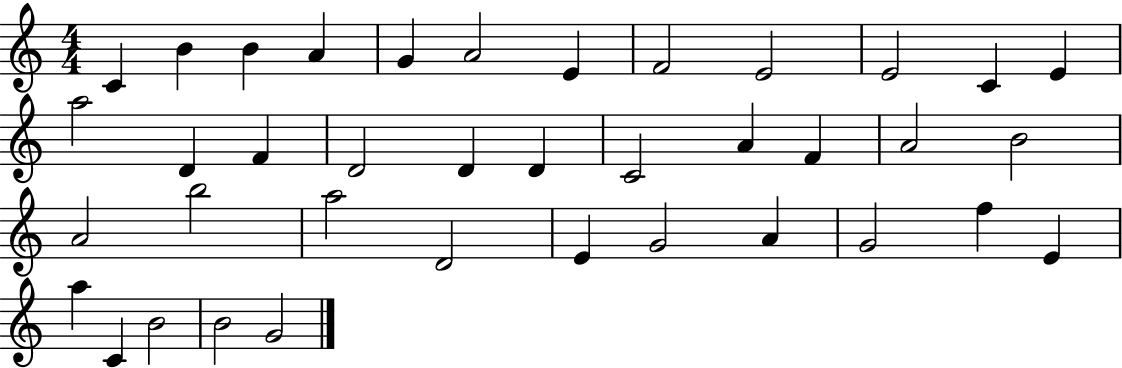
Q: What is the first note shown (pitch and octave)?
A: C4